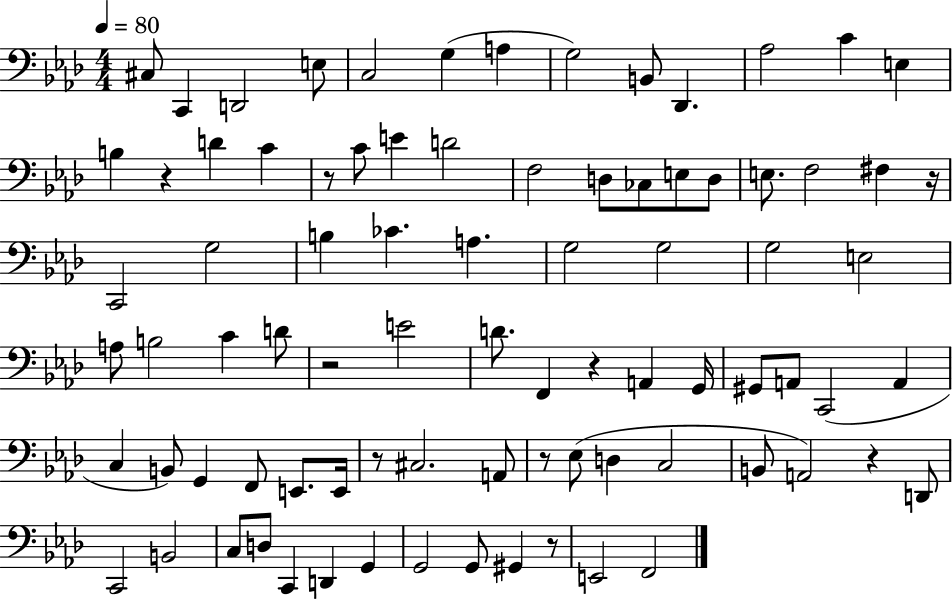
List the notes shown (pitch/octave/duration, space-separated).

C#3/e C2/q D2/h E3/e C3/h G3/q A3/q G3/h B2/e Db2/q. Ab3/h C4/q E3/q B3/q R/q D4/q C4/q R/e C4/e E4/q D4/h F3/h D3/e Cb3/e E3/e D3/e E3/e. F3/h F#3/q R/s C2/h G3/h B3/q Cb4/q. A3/q. G3/h G3/h G3/h E3/h A3/e B3/h C4/q D4/e R/h E4/h D4/e. F2/q R/q A2/q G2/s G#2/e A2/e C2/h A2/q C3/q B2/e G2/q F2/e E2/e. E2/s R/e C#3/h. A2/e R/e Eb3/e D3/q C3/h B2/e A2/h R/q D2/e C2/h B2/h C3/e D3/e C2/q D2/q G2/q G2/h G2/e G#2/q R/e E2/h F2/h